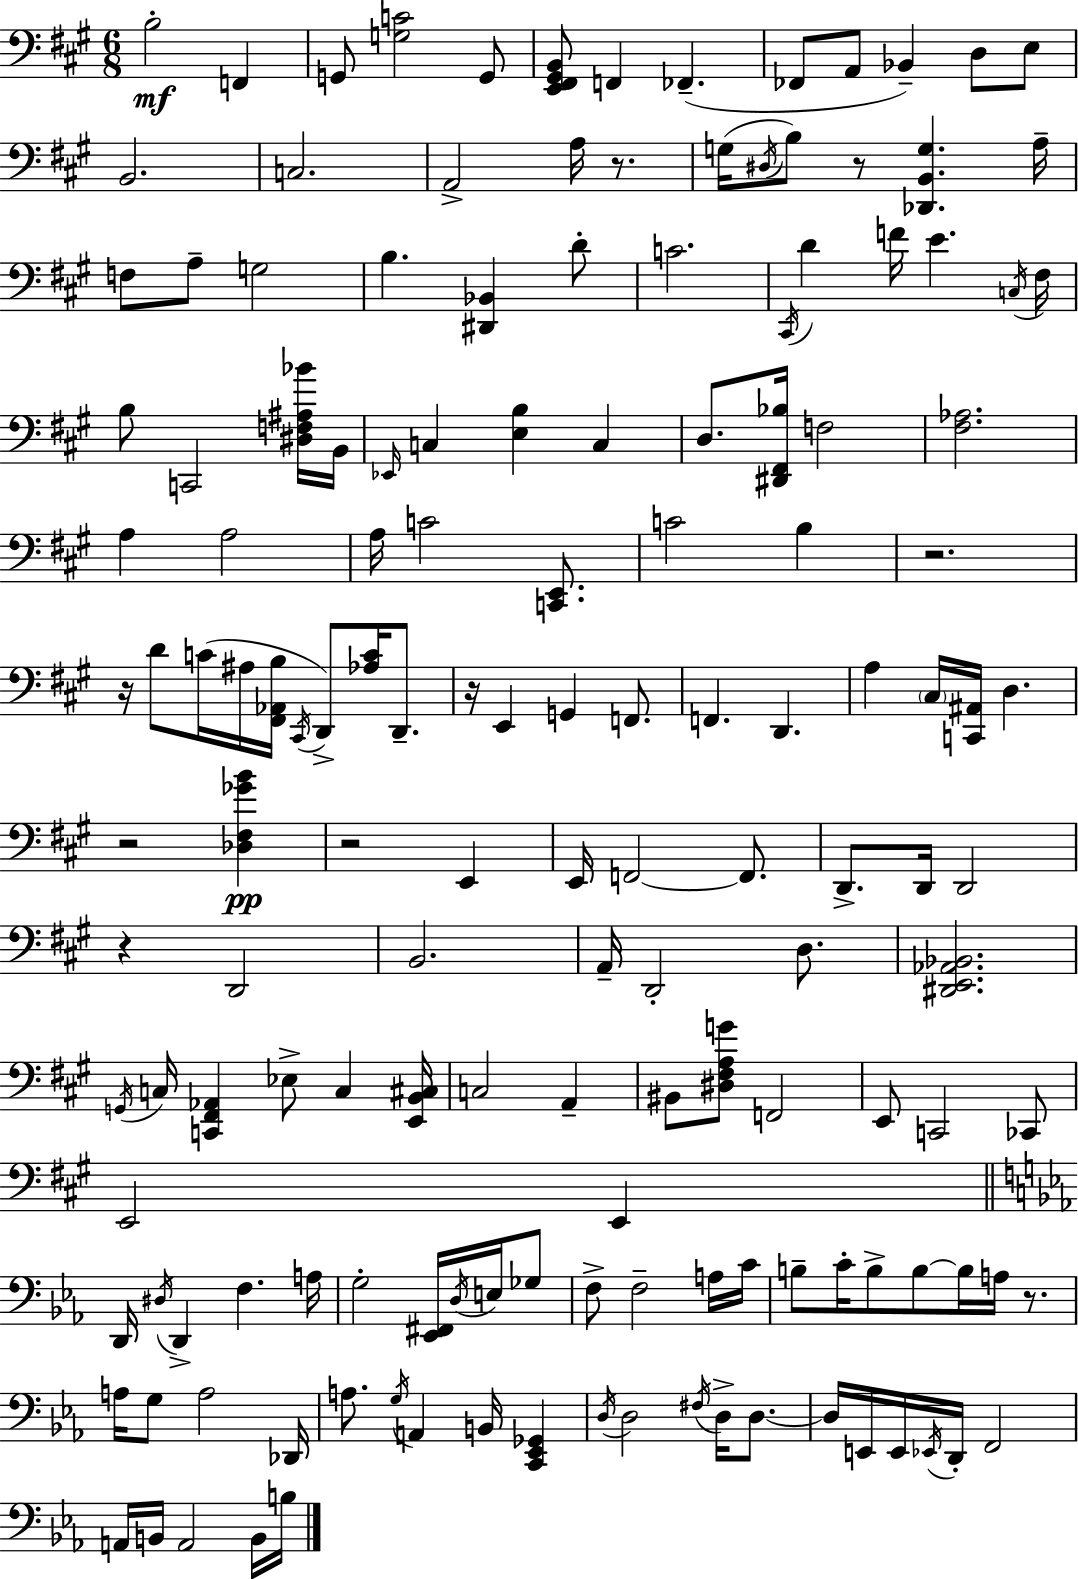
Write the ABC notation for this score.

X:1
T:
M:6/8
L:1/8
K:A clef=bass
!mf!.B,4 =F,,2 | =G,, [=G,=C]4 =G,, | [E,,F,,G,,B,,] =F,,2 (!tenuto!_F,,3 | _F,, A,, !tenuto!_B,,2) D, E, |
B,,6 | =C,6 | !accent!A,,4 A,/2 z3/2 | (=G,/2 {/^D,/2} B,) z [_D,,B,,=G,]3 !tenuto!A,/2 |
=F, !tenuto!A, =G,4 | B,3 [^D,,_B,,]2 .=D | =C6 | {/C,,/2} D2 =F/2 E3 {/=C,/2} ^F,/2 |
B, =C,,4 [^D,=F,^A,_B]/2 =B,,/2 | {_E,,/2} =C,2 [=E,B,]2 =C,2 | D,3/2 [^D,,F,,_B,]/2 =F,4 | [F,_A,]6 |
A,2 A,4 | A,/2 =C4 [=C,,E,,]3/2 | =C4 B,2 | z6 |
z/2 D (=C/2 ^A,/2 [F,,_A,,B,]/2 {/^C,,/2} !accent!D,,) [_A,=C]/2 !tenuto!D,,3/2 | z/2 E,,2 =G,,2 =F,,3/2 | =F,,3 D,,3 | A,2 C,/2 [=C,,^A,,]/2 D,3 |
z4 !pp![_D,F,_GB]2 | z4 E,,2 | E,,/2 =F,,4- =F,,3/2 | !accent!D,,3/2 D,,/2 D,,4 |
z2 D,,4 | B,,6 | !tenuto!A,,/2 .D,,4 D,3/2 | [^D,,E,,_A,,_B,,]6 |
{/=G,,/2} =C,/2 [=C,,F,,_A,,]2 !accent!_E, =C,2 [=E,,B,,^C,]/2 | =C,4 !tenuto!A,,2 | ^B,, [^D,F,A,=G] =F,,4 | E,, =C,,4 _C,, |
E,,4 E,,2 ||
K:Cm clef=bass
D,,/2 {/^D,/2} !accent!=D,,2 F,3 =A,/2 | .G,4 [E,,^F,,]/2 {/D,/2} =E,/2 _G, | !accent!F, !tenuto!F,4 =A,/2 C/2 | !tenuto!=B, .C/2 !accent!=B, =B,- =B,/2 =A,/2 z3/2 |
=A,/2 G, =A,4 _D,,/2 | =A,3/2 {/G,/2} =A,,2 =B,,/2 [C,,E,,_G,,]2 | {/D,/2} D,4 {/^F,/2} !accent!D,/2 D,3/2- | D,/2 =E,,/2 =E,,/2 {/_E,,/2} .D,,/2 F,,4 |
=A,,/2 =B,,/2 =A,,4 =B,,/2 =B,/2 |]